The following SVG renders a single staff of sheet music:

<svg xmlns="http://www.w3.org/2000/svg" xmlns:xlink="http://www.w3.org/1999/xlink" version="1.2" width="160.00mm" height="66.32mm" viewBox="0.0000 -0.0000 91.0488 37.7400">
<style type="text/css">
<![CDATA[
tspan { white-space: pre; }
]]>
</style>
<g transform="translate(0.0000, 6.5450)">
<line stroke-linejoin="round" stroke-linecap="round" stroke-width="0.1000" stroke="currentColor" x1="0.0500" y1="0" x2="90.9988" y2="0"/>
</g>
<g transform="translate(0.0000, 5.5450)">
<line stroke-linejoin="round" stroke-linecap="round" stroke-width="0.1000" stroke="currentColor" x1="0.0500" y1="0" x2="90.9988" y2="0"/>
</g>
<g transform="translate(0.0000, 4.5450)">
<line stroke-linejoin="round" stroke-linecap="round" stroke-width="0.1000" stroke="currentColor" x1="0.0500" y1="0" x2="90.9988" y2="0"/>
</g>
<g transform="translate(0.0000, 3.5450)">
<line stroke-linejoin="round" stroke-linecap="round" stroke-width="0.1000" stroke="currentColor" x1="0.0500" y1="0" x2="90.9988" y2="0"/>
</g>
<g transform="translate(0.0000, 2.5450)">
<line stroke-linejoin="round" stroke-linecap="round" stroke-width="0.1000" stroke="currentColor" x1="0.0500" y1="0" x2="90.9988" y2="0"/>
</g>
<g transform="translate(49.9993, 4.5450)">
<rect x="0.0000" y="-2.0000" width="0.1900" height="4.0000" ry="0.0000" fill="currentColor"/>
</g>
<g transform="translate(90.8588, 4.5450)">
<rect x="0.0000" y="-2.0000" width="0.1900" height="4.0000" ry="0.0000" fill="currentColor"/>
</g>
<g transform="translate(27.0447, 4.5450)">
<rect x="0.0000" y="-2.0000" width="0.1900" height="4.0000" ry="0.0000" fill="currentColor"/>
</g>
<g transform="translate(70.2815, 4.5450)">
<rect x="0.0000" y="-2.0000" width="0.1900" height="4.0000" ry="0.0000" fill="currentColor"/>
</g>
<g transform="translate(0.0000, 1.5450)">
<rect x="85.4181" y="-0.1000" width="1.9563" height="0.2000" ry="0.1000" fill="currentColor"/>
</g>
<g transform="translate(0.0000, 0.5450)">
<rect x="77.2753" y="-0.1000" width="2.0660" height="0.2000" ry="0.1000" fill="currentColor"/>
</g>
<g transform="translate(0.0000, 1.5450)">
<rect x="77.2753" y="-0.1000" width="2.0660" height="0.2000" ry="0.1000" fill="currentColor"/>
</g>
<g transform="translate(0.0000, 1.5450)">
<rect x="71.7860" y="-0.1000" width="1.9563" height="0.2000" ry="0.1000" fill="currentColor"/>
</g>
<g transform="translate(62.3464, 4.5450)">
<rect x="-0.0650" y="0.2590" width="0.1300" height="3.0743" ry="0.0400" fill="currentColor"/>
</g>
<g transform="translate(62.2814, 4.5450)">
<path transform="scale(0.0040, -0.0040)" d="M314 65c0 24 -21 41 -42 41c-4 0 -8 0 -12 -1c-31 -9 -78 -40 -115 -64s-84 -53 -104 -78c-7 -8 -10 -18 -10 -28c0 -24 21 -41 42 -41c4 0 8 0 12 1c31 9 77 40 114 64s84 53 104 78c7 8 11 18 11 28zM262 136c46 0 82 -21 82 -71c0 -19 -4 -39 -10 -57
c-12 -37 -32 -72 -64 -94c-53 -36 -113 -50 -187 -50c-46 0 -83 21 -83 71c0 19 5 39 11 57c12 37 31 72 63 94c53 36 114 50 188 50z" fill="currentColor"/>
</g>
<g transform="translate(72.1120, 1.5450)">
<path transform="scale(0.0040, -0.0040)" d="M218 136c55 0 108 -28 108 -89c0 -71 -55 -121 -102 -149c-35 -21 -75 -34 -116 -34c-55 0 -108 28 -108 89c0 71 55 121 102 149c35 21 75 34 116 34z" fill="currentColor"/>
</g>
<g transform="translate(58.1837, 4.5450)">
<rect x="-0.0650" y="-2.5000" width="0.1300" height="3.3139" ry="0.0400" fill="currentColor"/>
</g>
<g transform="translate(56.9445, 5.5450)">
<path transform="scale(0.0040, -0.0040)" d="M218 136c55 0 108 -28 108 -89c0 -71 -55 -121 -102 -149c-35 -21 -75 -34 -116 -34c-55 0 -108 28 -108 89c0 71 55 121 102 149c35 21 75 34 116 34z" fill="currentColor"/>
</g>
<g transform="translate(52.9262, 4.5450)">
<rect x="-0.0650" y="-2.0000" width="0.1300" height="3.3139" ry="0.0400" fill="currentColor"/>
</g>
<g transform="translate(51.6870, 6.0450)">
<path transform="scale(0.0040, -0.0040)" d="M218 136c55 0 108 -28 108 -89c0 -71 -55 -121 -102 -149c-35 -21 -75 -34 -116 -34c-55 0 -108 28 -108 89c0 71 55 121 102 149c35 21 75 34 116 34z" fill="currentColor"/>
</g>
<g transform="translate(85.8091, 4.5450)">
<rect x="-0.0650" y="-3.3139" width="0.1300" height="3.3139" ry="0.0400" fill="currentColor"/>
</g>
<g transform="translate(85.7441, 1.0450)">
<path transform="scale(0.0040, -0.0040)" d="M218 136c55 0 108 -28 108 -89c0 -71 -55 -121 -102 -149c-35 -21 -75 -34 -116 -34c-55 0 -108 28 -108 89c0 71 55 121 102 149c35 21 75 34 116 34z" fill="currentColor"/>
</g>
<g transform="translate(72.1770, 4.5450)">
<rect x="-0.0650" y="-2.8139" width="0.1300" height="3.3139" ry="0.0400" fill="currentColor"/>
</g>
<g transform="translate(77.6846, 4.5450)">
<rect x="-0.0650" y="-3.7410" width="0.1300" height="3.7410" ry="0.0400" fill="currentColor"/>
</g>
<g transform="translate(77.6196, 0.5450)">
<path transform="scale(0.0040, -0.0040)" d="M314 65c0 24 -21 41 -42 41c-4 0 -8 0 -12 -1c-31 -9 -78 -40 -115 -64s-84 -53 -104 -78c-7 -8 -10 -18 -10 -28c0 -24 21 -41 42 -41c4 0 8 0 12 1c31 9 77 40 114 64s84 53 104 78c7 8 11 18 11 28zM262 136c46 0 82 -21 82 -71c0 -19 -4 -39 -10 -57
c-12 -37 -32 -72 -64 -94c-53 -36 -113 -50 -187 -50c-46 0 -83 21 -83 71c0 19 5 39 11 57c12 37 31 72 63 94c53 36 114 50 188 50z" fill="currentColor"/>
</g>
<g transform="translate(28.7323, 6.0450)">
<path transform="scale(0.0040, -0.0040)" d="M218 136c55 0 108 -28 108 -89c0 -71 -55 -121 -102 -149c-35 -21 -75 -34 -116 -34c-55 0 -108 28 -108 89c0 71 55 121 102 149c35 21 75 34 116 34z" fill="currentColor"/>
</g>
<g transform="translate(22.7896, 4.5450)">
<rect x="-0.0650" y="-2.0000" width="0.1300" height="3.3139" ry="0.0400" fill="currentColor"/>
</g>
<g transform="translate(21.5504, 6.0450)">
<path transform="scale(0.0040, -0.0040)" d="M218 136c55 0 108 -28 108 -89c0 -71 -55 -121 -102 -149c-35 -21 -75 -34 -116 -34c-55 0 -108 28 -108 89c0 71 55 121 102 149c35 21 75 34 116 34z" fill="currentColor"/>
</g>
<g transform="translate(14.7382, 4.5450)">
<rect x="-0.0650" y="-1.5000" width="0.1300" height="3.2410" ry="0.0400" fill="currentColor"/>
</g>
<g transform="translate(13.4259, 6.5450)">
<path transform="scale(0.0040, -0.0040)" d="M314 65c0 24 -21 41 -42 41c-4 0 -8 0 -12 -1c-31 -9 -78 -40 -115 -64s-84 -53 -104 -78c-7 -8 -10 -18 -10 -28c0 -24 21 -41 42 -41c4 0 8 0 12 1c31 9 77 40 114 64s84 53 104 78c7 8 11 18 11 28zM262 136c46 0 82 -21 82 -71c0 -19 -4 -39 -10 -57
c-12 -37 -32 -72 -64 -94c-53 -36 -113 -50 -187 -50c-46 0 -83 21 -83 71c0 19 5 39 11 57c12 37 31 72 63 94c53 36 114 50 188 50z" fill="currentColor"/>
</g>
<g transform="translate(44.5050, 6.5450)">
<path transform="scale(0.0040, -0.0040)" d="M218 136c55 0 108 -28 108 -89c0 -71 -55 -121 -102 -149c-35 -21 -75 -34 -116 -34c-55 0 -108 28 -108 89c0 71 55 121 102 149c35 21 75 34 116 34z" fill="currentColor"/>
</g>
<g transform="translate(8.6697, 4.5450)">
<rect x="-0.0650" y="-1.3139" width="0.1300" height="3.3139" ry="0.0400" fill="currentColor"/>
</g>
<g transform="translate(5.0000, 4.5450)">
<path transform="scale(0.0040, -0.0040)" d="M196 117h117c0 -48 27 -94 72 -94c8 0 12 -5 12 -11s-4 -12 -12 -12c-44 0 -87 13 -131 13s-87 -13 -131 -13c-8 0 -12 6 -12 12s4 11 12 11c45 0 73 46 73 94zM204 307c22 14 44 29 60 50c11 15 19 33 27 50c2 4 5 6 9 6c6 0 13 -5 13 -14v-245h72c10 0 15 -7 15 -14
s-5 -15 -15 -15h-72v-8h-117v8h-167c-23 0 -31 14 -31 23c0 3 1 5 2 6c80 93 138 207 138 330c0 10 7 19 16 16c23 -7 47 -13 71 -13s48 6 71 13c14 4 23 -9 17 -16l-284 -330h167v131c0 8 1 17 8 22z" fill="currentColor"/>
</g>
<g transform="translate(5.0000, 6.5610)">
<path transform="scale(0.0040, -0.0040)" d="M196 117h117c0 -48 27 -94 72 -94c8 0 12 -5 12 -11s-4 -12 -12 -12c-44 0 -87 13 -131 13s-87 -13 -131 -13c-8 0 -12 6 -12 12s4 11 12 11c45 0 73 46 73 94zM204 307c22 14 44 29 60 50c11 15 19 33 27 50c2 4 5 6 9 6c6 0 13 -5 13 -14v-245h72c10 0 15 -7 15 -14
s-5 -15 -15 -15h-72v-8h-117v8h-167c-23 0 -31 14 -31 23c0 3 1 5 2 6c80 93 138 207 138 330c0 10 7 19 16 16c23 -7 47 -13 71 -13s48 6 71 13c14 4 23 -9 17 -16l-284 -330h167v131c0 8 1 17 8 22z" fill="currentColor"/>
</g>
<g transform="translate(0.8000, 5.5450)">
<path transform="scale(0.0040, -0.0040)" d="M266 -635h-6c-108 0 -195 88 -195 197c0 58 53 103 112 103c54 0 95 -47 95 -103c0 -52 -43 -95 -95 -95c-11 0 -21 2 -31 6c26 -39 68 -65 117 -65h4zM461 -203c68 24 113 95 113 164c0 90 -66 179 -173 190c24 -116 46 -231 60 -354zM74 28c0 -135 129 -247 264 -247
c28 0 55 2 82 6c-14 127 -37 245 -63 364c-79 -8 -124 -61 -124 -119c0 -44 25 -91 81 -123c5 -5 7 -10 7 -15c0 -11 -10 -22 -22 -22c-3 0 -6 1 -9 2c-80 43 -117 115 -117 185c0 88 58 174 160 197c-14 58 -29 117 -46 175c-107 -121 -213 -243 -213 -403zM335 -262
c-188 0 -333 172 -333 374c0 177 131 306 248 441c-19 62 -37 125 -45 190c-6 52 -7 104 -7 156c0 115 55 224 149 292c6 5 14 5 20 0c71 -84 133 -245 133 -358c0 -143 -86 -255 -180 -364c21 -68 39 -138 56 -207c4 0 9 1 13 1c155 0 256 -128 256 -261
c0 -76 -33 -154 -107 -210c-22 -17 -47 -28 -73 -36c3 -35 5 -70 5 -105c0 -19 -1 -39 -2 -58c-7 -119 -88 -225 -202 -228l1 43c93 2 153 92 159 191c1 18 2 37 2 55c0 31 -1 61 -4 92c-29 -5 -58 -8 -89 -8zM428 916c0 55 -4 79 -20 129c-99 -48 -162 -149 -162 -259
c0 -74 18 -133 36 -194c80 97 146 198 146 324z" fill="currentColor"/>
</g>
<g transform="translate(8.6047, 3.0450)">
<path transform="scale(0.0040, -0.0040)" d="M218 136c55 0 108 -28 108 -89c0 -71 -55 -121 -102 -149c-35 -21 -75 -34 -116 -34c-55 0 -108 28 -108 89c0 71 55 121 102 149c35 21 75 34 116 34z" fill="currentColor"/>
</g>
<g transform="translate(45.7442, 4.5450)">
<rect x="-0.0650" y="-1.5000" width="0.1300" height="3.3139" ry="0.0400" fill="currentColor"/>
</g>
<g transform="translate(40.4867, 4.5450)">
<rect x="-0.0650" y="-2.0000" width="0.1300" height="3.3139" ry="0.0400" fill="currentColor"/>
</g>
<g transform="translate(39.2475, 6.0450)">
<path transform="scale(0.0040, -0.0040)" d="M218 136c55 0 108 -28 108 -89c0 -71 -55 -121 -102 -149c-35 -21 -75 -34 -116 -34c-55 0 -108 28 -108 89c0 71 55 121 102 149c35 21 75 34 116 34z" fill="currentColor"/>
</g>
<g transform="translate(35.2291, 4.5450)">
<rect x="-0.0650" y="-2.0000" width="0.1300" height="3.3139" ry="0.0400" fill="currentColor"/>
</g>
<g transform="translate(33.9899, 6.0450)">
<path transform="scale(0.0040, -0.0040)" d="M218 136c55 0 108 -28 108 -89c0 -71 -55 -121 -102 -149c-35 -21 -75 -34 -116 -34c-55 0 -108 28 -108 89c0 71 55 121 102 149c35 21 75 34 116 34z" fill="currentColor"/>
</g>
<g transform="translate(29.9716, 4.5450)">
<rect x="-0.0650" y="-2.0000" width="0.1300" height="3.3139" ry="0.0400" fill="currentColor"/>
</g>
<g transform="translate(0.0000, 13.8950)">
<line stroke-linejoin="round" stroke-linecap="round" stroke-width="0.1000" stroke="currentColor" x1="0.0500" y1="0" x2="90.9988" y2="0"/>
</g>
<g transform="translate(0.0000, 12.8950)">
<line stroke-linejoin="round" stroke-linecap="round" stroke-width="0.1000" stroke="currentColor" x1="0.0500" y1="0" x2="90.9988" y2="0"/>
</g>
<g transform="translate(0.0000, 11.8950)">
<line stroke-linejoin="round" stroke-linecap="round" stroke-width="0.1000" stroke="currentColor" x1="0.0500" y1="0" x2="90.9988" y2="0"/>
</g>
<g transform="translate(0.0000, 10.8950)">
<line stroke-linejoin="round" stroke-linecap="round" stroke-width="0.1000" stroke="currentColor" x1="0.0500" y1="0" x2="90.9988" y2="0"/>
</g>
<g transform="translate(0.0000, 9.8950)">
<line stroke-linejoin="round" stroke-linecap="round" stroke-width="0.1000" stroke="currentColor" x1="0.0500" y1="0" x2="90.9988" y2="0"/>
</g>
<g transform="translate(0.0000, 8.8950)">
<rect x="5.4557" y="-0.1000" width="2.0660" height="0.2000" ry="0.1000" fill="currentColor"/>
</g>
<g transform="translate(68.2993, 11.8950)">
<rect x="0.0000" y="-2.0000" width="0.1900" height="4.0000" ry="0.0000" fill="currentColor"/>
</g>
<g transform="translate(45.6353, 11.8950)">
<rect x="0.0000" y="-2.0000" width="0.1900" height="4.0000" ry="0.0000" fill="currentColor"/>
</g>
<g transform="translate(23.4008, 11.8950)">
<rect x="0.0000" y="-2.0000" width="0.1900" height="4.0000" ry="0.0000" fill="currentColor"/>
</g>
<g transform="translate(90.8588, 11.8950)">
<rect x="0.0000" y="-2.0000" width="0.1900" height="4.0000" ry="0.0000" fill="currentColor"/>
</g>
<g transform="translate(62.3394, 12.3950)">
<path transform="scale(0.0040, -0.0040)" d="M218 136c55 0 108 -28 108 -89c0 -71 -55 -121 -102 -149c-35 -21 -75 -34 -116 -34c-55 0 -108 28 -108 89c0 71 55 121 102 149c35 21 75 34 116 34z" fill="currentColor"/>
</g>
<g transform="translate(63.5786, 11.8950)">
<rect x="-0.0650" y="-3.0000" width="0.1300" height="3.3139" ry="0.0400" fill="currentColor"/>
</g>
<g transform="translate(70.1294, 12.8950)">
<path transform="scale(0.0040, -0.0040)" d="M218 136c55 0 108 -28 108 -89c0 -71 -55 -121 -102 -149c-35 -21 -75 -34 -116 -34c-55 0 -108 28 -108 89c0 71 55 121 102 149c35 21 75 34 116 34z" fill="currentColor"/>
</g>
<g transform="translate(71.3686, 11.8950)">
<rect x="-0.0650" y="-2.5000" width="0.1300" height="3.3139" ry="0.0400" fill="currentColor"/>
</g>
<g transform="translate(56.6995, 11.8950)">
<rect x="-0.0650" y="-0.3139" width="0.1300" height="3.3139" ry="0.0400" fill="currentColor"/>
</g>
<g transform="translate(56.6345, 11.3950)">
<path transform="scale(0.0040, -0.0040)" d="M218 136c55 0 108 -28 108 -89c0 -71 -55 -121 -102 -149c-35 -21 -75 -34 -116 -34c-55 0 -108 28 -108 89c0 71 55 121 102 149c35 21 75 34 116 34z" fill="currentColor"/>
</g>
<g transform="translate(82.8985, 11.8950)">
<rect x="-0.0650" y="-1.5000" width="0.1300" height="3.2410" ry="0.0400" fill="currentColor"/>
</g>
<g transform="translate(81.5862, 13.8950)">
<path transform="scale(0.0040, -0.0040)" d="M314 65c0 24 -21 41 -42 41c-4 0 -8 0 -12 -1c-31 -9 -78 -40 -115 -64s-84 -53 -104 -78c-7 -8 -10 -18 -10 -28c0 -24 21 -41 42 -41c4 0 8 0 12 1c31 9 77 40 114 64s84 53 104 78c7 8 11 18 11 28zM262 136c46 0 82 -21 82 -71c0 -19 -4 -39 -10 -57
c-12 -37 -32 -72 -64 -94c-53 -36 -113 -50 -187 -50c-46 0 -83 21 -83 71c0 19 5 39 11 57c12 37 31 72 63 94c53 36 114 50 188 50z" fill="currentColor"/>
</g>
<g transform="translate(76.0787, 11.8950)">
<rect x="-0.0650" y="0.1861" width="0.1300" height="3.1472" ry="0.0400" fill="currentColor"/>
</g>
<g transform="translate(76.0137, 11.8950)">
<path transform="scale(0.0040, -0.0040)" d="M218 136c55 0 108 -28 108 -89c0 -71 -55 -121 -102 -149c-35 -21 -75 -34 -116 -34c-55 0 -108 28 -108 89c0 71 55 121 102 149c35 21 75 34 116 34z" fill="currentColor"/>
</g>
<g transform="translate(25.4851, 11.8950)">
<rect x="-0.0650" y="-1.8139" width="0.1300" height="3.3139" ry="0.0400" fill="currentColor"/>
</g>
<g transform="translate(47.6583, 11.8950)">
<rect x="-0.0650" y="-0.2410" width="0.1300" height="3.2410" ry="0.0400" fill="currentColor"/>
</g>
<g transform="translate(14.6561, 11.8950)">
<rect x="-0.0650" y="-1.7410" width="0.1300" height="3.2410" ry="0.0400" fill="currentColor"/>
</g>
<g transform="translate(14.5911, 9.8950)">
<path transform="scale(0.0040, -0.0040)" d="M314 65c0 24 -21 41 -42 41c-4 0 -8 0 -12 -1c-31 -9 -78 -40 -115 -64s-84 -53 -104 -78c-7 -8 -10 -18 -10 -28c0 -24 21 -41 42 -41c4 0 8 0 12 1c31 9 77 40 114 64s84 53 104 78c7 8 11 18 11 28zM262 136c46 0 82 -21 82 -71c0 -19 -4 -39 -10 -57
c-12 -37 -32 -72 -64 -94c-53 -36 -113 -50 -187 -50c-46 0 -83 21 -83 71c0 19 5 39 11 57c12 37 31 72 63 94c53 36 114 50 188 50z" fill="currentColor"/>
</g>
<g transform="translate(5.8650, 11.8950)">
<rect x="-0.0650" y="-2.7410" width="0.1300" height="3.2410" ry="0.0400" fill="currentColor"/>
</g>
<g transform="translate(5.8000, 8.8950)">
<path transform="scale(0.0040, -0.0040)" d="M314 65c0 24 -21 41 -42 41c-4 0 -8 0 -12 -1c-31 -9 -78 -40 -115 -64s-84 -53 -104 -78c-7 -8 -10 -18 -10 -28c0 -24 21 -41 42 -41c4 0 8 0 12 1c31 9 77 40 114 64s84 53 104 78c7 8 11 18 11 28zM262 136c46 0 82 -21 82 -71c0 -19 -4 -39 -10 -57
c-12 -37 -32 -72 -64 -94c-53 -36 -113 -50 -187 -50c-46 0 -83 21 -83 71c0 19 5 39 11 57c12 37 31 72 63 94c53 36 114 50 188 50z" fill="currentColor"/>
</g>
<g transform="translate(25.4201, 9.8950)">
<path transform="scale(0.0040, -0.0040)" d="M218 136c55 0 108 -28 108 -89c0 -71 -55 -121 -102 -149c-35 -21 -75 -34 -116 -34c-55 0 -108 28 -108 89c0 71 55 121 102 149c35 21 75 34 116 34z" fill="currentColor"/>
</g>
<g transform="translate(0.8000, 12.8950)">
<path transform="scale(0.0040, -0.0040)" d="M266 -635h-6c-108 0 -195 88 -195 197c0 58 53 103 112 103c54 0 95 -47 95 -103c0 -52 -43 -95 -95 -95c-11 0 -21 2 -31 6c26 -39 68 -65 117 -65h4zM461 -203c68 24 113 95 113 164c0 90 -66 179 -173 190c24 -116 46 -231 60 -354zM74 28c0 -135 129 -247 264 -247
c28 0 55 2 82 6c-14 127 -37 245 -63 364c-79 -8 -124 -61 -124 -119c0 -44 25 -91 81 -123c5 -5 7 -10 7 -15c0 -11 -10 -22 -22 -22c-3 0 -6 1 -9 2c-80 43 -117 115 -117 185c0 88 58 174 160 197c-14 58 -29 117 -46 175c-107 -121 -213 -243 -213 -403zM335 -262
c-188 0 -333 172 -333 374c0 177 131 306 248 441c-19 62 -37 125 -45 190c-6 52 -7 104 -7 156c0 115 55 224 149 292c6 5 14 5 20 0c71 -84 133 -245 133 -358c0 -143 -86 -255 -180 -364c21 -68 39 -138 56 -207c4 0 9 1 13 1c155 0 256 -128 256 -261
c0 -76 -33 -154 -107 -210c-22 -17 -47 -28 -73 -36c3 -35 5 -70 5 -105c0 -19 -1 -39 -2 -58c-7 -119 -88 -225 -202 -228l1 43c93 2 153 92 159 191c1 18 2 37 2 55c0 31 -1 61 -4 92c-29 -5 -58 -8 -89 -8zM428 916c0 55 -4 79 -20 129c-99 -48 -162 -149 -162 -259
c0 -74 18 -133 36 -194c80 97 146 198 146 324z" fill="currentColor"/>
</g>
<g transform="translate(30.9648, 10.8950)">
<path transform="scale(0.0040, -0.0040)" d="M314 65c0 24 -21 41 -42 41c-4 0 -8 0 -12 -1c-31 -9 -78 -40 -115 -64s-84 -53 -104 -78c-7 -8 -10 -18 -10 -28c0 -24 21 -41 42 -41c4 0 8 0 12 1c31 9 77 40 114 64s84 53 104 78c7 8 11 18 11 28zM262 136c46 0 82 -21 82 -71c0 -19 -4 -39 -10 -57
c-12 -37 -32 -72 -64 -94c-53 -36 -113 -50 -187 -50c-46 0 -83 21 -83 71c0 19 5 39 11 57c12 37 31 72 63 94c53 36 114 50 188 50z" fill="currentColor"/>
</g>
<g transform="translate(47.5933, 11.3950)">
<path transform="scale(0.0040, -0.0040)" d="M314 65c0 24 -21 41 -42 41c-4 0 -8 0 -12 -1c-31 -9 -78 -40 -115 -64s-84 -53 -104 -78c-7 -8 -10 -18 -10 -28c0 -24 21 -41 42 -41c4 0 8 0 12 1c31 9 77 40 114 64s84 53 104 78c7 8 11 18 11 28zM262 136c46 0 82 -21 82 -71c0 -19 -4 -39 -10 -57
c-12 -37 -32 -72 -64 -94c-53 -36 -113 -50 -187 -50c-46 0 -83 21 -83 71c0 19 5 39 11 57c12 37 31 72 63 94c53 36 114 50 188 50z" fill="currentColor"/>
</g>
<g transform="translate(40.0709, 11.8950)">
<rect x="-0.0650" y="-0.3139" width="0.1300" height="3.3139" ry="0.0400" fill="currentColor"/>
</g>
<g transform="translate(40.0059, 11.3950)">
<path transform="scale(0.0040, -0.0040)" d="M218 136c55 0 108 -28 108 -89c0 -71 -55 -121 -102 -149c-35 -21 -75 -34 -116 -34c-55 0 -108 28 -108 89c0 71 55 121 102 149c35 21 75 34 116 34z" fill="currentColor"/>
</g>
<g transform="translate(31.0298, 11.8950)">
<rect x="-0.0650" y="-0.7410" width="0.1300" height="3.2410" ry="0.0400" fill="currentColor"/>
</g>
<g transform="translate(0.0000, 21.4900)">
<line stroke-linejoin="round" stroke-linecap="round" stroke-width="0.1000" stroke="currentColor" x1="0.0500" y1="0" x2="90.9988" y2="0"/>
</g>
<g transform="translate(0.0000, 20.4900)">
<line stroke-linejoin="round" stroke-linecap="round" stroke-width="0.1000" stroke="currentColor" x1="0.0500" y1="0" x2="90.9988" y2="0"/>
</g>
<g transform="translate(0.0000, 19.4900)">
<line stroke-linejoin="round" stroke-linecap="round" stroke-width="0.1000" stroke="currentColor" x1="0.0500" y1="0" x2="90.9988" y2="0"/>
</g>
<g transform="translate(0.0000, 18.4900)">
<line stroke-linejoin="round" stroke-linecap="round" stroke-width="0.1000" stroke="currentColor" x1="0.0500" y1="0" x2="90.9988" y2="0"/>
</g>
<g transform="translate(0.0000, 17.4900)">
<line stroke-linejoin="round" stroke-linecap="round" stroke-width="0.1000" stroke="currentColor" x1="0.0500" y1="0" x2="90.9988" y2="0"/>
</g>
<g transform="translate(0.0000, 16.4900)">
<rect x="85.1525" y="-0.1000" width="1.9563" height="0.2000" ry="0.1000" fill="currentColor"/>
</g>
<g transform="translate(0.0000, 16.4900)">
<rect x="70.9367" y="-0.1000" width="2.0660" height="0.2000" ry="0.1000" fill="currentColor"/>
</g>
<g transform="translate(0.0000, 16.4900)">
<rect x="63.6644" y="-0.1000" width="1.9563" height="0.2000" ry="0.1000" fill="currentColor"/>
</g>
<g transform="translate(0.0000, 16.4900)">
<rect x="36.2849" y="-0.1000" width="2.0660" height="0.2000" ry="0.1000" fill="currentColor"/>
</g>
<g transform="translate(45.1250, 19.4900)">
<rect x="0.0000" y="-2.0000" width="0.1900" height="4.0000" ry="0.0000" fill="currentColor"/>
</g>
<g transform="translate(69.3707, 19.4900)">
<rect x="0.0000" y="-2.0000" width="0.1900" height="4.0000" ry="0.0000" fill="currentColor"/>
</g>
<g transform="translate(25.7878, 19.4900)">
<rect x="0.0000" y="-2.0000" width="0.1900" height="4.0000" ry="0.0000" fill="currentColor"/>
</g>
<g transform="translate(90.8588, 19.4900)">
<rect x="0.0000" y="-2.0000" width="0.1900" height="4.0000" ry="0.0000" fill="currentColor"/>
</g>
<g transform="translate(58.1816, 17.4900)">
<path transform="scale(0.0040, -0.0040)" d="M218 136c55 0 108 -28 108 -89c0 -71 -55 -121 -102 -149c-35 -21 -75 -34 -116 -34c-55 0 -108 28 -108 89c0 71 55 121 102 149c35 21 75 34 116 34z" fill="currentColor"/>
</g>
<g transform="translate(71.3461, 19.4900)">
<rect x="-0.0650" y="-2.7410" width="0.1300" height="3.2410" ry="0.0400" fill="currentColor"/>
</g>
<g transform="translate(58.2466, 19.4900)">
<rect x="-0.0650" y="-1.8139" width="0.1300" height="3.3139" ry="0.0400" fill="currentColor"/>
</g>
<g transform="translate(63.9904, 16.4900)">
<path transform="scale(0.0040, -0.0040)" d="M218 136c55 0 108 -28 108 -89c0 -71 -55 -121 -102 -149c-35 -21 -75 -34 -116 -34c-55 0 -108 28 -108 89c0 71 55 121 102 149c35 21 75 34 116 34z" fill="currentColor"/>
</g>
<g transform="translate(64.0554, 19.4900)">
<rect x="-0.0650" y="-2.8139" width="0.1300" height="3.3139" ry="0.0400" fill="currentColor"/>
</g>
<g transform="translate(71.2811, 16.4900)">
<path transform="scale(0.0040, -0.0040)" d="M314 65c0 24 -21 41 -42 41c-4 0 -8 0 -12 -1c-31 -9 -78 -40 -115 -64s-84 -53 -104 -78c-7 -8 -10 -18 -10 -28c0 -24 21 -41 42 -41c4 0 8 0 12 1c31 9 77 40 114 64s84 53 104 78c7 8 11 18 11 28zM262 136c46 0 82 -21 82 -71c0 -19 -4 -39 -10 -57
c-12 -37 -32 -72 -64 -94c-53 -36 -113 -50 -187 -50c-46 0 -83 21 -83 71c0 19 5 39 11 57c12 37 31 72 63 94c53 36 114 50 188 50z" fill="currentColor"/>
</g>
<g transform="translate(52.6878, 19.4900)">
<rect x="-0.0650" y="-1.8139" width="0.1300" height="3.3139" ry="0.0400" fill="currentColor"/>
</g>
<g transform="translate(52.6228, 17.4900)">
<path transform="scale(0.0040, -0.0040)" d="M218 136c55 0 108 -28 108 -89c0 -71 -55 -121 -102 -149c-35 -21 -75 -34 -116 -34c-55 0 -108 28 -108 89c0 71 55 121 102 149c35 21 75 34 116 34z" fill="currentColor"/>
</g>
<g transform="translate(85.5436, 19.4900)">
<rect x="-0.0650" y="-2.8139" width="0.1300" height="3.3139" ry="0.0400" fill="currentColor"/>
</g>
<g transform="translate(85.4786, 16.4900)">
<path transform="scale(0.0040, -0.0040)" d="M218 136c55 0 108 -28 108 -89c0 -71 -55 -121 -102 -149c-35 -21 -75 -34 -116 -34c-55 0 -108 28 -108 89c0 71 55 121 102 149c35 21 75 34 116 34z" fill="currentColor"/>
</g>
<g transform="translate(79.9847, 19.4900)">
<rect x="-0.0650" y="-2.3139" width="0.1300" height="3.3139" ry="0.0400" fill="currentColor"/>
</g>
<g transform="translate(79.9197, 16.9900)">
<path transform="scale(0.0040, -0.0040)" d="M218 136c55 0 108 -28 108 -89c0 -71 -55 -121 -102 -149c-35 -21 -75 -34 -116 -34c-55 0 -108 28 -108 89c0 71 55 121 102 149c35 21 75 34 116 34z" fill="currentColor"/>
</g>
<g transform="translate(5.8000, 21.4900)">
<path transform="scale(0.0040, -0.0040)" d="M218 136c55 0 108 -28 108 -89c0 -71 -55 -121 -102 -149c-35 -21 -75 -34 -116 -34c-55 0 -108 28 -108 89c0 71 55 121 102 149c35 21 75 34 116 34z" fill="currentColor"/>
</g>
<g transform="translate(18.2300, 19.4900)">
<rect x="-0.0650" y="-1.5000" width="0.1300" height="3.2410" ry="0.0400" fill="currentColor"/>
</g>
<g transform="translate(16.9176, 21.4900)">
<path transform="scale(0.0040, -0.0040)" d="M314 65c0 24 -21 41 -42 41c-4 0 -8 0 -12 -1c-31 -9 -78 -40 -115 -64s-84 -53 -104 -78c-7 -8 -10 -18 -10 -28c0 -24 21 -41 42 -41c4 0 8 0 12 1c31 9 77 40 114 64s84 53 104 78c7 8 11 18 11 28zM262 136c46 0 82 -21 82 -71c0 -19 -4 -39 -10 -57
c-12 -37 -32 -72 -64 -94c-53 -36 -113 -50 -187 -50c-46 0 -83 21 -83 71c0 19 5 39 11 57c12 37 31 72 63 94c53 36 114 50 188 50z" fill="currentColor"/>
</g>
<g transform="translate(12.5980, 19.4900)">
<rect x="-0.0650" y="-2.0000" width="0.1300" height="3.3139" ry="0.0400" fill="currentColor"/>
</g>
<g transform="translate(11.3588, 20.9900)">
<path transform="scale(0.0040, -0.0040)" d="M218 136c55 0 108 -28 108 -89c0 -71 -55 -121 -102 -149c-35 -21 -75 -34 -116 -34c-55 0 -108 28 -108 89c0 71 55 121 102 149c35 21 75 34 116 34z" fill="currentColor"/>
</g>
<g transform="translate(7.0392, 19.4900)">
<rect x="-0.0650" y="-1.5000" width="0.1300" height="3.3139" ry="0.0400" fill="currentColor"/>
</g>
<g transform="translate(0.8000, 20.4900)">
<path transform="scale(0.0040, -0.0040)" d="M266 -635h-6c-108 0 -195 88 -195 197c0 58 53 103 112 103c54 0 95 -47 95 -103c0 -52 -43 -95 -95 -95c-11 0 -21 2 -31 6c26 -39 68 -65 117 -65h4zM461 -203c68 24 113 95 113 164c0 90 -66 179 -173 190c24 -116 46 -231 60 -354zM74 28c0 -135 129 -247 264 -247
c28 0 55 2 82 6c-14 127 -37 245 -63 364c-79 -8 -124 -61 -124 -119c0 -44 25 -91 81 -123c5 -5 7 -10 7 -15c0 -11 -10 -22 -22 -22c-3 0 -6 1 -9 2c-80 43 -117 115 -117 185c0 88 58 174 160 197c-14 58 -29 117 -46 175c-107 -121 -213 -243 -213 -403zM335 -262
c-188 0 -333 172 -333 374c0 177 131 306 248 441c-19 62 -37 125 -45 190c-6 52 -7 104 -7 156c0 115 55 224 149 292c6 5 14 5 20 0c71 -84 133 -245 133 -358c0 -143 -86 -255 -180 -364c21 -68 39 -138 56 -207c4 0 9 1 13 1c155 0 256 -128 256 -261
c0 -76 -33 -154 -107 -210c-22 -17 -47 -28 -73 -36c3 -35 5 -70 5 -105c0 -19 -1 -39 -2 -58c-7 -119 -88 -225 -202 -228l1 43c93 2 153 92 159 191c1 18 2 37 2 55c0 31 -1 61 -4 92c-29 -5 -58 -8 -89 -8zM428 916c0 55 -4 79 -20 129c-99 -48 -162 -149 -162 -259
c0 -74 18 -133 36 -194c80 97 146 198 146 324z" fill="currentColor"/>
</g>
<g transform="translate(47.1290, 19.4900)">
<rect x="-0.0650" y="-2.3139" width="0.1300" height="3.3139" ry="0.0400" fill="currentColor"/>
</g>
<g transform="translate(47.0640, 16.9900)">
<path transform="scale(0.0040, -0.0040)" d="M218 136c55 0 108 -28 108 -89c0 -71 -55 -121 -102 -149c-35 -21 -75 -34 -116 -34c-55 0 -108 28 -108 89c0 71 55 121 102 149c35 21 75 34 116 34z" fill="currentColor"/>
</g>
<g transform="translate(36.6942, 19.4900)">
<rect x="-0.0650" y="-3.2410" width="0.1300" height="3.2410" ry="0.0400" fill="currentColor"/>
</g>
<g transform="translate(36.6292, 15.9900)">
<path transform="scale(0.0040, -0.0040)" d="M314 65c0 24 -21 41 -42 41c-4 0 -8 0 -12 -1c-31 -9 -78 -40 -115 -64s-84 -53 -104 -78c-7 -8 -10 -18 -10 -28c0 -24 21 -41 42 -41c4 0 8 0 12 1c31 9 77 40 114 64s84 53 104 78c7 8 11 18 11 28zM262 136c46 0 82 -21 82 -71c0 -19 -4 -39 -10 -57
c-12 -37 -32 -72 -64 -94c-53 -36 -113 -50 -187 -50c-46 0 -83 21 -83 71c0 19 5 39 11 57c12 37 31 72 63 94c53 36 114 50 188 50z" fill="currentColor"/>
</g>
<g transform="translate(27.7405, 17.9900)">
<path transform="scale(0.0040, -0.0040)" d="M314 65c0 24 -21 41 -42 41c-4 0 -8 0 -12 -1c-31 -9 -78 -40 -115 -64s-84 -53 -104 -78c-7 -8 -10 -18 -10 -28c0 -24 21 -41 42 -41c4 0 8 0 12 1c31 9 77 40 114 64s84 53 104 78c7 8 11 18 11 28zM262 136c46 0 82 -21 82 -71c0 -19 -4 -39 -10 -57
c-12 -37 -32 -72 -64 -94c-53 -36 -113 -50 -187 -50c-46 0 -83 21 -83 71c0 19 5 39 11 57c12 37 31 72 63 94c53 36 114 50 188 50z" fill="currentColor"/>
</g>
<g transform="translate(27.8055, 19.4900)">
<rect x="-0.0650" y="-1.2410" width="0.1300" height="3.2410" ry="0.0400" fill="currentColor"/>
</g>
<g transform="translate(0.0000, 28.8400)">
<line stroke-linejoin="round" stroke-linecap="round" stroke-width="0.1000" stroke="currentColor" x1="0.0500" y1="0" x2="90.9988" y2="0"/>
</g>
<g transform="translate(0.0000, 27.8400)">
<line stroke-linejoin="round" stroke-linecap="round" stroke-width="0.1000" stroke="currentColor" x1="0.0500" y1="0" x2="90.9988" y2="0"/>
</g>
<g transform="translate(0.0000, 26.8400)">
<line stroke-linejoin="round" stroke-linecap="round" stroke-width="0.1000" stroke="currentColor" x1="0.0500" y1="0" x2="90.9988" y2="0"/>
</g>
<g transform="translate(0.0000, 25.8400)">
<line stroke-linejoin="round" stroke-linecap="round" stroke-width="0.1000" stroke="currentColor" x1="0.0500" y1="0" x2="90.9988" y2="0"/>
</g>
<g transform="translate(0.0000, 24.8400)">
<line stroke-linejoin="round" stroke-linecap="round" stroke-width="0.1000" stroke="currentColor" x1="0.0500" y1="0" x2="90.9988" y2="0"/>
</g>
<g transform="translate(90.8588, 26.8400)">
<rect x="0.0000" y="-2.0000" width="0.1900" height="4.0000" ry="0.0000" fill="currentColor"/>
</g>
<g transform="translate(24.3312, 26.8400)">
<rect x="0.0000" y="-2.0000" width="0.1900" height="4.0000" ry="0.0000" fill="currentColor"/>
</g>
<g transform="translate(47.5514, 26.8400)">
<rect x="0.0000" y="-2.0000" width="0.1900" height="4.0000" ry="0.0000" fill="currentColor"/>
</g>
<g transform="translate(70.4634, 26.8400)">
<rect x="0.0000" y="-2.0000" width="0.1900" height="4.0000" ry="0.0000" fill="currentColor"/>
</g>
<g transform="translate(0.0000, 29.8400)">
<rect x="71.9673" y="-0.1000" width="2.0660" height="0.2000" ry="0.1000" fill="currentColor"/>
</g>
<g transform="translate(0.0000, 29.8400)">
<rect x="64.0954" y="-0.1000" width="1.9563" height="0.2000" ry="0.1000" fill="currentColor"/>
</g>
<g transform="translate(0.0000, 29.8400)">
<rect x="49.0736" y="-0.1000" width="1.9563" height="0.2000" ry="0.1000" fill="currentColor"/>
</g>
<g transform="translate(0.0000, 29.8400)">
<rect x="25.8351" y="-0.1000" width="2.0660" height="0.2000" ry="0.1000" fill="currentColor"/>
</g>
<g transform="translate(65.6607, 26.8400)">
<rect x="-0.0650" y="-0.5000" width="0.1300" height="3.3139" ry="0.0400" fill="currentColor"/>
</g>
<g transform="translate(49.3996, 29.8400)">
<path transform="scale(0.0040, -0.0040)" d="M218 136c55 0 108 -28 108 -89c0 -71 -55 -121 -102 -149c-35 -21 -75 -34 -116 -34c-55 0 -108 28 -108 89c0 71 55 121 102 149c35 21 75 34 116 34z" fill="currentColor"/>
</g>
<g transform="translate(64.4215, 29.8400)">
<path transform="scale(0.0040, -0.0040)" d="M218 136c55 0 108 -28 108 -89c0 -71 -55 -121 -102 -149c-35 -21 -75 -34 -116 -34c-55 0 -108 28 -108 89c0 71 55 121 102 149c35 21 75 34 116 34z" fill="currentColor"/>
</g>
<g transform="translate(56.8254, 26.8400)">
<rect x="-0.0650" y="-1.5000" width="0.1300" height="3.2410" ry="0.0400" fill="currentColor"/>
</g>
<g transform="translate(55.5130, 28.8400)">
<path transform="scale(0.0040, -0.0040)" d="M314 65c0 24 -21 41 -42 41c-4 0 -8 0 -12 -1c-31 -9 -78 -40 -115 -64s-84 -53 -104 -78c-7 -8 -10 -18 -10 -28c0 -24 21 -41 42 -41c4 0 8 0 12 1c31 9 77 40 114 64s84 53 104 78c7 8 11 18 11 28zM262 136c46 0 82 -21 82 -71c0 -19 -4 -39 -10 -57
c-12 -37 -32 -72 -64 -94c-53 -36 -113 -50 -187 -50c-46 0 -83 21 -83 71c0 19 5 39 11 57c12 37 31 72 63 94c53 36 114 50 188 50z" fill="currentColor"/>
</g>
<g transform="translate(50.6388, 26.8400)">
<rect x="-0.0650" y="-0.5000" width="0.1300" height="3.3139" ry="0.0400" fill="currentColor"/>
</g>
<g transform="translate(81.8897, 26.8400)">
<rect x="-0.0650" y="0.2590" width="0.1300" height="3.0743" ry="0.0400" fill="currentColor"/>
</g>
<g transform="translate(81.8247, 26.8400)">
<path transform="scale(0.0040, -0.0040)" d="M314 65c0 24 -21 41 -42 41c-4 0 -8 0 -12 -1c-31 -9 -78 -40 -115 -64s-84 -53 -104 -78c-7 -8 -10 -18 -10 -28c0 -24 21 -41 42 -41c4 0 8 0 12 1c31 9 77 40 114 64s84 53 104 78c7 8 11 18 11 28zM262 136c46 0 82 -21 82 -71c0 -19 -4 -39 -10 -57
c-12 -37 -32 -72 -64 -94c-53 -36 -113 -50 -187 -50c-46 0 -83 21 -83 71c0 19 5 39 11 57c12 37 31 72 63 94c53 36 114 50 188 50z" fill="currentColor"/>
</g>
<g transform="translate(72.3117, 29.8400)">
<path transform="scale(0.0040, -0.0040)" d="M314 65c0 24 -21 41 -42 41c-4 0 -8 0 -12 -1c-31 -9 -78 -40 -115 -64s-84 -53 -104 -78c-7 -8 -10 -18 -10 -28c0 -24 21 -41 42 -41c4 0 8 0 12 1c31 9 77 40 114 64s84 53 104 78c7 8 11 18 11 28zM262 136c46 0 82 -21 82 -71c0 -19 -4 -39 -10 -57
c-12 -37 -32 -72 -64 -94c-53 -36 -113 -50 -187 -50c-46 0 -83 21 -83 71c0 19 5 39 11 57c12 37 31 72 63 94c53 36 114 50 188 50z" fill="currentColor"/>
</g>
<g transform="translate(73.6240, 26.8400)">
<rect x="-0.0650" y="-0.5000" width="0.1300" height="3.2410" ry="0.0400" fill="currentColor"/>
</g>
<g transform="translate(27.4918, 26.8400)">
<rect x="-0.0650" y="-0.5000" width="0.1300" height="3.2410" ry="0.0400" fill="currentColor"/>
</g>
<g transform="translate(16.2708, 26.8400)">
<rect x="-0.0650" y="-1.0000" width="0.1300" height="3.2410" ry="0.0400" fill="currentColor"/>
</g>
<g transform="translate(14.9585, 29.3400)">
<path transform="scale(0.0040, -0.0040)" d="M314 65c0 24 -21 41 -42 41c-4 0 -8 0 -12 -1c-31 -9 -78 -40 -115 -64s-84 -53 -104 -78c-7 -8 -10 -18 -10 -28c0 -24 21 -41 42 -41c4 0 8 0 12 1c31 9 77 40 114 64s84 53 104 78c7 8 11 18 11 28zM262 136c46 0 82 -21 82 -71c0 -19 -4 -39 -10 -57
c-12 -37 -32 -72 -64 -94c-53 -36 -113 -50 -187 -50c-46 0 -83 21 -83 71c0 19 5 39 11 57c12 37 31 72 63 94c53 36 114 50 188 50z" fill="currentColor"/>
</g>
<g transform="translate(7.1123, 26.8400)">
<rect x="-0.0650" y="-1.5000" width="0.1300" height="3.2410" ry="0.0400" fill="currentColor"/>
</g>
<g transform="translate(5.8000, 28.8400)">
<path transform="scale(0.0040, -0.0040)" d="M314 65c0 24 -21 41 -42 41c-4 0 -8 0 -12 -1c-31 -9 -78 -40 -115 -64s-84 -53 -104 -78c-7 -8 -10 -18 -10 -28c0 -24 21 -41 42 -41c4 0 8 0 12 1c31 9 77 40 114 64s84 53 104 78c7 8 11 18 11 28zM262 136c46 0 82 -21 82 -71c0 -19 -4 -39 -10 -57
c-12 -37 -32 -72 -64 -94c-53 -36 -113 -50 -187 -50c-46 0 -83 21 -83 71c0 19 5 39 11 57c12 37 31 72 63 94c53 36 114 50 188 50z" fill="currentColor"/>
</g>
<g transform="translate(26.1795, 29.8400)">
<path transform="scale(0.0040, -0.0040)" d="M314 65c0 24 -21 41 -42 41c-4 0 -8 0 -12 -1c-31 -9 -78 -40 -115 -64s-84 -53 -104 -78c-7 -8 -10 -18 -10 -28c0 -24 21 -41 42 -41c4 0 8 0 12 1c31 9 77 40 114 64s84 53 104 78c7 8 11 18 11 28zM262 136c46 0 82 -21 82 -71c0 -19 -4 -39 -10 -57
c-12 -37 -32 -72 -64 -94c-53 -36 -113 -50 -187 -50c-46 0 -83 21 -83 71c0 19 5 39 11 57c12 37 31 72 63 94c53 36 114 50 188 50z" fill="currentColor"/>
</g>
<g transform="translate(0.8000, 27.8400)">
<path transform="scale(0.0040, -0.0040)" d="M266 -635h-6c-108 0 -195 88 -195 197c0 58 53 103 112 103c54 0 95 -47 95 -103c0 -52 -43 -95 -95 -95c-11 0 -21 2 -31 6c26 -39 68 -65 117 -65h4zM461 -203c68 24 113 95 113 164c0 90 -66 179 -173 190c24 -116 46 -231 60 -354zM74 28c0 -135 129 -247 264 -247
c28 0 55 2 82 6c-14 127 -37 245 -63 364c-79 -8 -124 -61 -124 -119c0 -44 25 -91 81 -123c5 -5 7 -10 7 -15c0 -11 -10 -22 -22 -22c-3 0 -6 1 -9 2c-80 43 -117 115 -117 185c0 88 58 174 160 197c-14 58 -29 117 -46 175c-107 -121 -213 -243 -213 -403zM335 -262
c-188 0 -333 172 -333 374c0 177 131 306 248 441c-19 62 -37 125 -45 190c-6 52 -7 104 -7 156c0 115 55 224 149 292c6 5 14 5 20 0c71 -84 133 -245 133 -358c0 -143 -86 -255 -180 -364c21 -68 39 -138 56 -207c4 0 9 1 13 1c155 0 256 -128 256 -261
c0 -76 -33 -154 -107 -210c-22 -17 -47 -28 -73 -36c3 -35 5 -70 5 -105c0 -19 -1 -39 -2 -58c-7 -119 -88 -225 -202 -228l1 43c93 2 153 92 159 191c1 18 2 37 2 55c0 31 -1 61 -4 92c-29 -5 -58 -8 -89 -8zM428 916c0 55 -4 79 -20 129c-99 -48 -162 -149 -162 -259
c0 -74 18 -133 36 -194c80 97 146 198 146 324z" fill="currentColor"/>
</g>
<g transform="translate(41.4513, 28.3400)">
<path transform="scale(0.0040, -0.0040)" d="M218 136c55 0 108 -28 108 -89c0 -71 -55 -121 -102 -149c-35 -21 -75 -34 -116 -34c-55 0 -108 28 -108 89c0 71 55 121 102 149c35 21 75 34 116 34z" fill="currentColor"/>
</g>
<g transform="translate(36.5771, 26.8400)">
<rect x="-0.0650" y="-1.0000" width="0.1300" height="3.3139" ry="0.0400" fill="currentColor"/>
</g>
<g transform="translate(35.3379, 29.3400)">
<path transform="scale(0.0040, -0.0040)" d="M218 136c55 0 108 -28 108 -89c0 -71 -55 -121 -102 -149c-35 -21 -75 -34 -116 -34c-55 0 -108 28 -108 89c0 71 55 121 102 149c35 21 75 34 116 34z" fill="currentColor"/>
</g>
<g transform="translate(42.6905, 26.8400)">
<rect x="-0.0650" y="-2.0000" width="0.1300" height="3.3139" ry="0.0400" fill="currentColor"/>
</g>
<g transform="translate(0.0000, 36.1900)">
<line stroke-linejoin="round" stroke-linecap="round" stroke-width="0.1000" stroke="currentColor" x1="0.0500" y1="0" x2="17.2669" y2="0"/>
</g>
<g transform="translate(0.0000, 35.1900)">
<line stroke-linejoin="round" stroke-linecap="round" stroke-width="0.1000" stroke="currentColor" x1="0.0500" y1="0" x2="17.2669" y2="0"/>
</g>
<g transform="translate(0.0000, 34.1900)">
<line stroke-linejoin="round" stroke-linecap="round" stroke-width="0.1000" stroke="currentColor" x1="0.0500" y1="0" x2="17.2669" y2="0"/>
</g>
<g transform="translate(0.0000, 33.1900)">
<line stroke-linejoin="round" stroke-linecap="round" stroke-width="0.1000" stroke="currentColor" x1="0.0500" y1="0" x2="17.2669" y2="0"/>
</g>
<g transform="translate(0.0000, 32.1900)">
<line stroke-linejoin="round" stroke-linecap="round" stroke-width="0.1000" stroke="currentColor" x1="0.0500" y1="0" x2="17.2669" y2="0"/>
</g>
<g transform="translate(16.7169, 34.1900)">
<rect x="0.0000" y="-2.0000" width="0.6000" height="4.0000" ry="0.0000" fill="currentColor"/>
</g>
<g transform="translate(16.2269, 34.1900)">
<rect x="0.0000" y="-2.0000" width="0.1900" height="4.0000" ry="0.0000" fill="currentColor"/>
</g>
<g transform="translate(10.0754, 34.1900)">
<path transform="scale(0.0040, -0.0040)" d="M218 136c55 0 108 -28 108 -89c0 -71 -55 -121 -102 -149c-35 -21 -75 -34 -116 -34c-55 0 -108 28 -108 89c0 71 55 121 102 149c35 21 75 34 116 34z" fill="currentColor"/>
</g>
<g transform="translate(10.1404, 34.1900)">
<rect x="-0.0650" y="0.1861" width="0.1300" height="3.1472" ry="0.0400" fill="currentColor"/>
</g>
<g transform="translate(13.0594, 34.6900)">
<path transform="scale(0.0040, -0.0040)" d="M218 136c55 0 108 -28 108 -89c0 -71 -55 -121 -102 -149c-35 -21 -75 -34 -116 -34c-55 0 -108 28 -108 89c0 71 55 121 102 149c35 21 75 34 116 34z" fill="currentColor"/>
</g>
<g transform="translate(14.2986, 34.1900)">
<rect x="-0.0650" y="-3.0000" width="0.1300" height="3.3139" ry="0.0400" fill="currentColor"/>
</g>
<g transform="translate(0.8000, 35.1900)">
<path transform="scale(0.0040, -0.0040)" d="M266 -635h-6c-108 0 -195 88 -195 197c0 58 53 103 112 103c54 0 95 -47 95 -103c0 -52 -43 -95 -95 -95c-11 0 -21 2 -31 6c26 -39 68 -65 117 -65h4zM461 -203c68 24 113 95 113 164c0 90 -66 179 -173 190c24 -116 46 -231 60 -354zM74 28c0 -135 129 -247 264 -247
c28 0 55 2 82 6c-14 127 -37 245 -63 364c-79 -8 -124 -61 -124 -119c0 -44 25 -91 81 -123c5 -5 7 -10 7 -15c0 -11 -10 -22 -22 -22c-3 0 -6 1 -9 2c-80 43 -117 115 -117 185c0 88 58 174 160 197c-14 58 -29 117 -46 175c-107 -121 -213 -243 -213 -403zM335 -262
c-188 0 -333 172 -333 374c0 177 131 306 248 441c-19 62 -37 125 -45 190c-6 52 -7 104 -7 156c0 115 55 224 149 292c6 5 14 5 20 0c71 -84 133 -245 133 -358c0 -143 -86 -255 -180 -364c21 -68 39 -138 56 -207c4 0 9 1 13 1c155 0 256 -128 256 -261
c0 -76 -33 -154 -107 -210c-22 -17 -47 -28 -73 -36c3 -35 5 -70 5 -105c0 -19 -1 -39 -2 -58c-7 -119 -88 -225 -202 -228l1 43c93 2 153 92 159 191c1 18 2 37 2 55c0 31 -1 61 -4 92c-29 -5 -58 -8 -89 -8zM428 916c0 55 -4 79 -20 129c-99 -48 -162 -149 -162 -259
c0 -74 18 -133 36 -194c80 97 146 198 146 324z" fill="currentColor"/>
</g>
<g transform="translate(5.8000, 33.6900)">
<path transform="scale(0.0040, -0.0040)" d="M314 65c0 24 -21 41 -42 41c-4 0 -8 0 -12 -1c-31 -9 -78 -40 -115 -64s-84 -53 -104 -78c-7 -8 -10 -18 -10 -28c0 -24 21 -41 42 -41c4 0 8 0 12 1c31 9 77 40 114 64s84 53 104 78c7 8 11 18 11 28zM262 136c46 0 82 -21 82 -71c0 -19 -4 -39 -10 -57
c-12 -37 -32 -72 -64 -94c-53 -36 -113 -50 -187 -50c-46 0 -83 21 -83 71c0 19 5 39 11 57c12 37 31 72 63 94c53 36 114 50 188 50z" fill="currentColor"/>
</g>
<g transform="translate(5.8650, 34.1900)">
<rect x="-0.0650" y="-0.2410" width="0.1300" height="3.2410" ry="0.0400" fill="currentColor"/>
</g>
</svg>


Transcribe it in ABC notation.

X:1
T:
M:4/4
L:1/8
K:C
e2 E4 F2 | F2 F2 F2 E2 | F2 G2 B4 | a2 c'4 b2 |
a4 f4 | f2 d4 c2 | c4 c2 A2 | G2 B2 E4 |
E2 F2 E4 | e4 b4 | g2 f2 f2 a2 | a4 g2 a2 |
E4 D4 | C4 D2 F2 | C2 E4 C2 | C4 B4 |
c4 B2 A2 |]